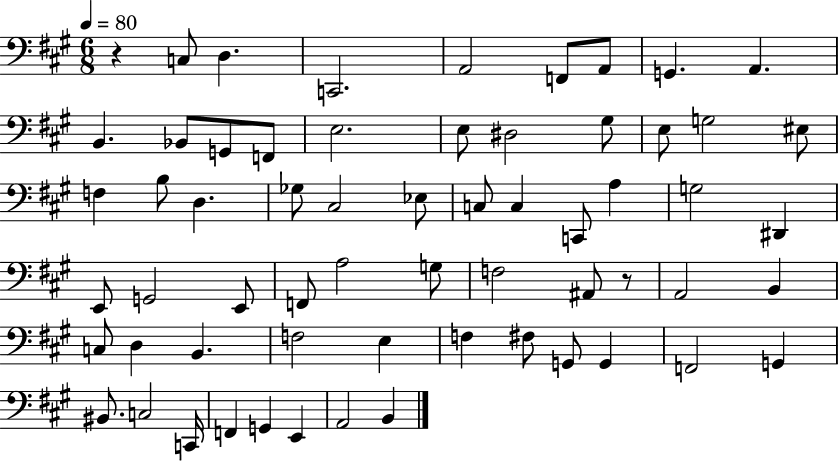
X:1
T:
M:6/8
L:1/8
Q:1/4=80
K:A clef=bass
z2 =C, D,3 | =C,,6 | A,,4 =F,, A,, | =G,,3 A,,3 |
B,,3 _B,, =G,, =F,, | E,6 | E, ^D,4 G, | E, =G,4 ^E, |
=F,2 B, D,3 | _G, C,4 _E, | =C, =C,2 =C,, A,2 | =G,4 ^D,,2 |
E,, =G,,4 E,, | =F,, A,4 =G, | =F,4 ^A,, z | A,,4 B,,2 |
=C, D,2 B,,3 | =F,4 E,2 | =F,2 ^F, =G,, =G,,2 | =F,,4 =G,,2 |
^B,,3/2 =C,4 =C,,/2 | =F,,2 =G,,2 E,,2 | A,,4 B,,2 |]